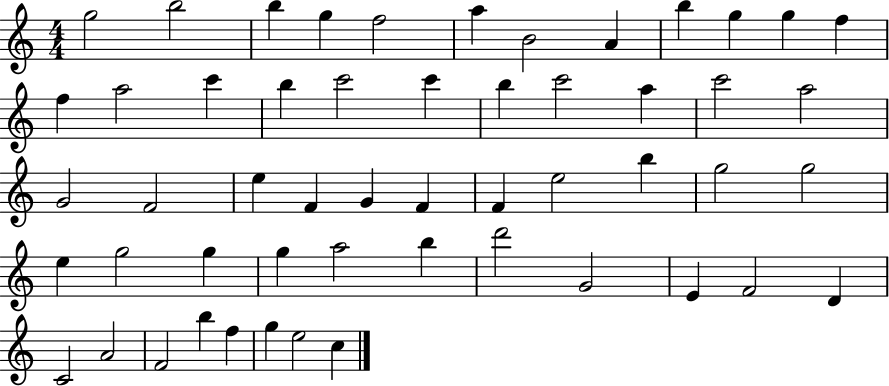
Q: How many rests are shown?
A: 0